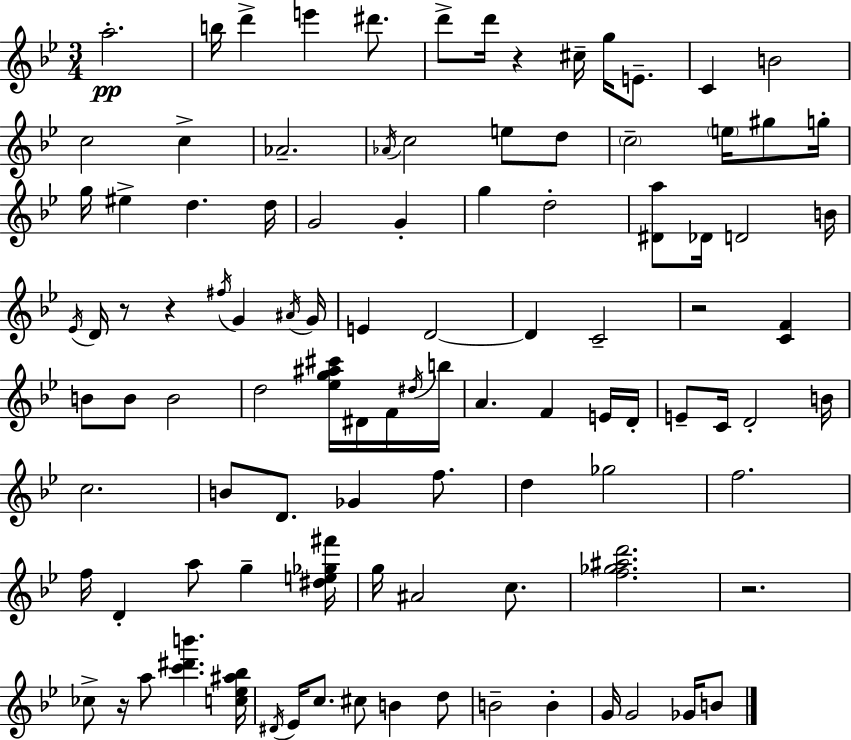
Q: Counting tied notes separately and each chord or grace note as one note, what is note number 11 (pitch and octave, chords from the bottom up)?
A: C4